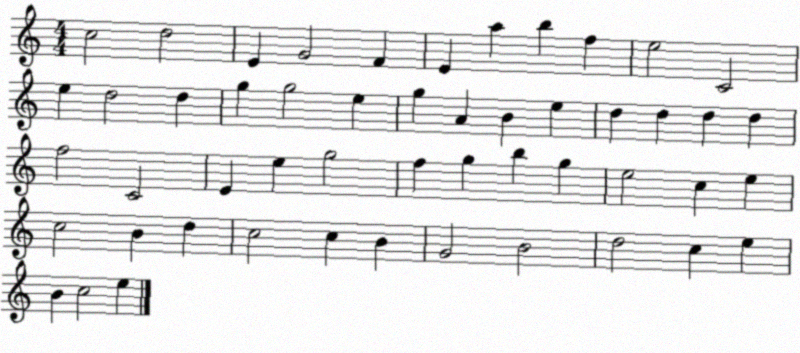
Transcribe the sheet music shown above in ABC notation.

X:1
T:
M:4/4
L:1/8
K:C
c4 d4 | E2 G4 F2 | E2 a2 b2 f2 | e4 C4 |
e2 d4 d2 | g2 g4 e2 | g2 A2 B2 e2 | d2 d2 d2 d2 |
f4 C4 | E2 e2 g4 | f2 g2 b2 g2 | e4 c2 e2 |
c4 B2 d2 | c4 c2 B2 | G4 B4 | d4 c2 e2 |
B2 c4 e2 |]